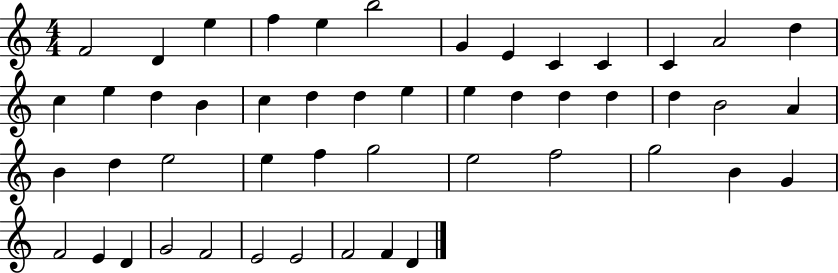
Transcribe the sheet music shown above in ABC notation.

X:1
T:
M:4/4
L:1/8
K:C
F4 D2 e2 | f2 e2 b4 | G2 E2 C2 C2 | C2 A4 d2 |
c2 e2 d2 B2 | c2 d2 d2 e2 | e2 d2 d2 d2 | d2 B4 A2 |
B2 d2 e4 | e2 f2 g4 | e4 f4 | g4 B2 G2 |
F4 E2 D2 | G4 F4 | E4 E4 | F4 F2 D2 |]